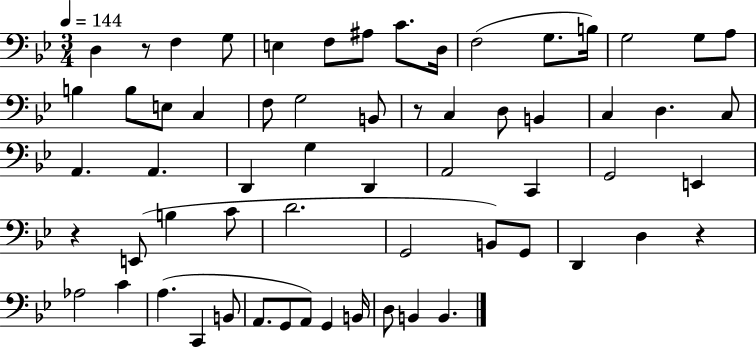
{
  \clef bass
  \numericTimeSignature
  \time 3/4
  \key bes \major
  \tempo 4 = 144
  d4 r8 f4 g8 | e4 f8 ais8 c'8. d16 | f2( g8. b16) | g2 g8 a8 | \break b4 b8 e8 c4 | f8 g2 b,8 | r8 c4 d8 b,4 | c4 d4. c8 | \break a,4. a,4. | d,4 g4 d,4 | a,2 c,4 | g,2 e,4 | \break r4 e,8( b4 c'8 | d'2. | g,2 b,8) g,8 | d,4 d4 r4 | \break aes2 c'4 | a4.( c,4 b,8 | a,8. g,8 a,8) g,4 b,16 | d8 b,4 b,4. | \break \bar "|."
}